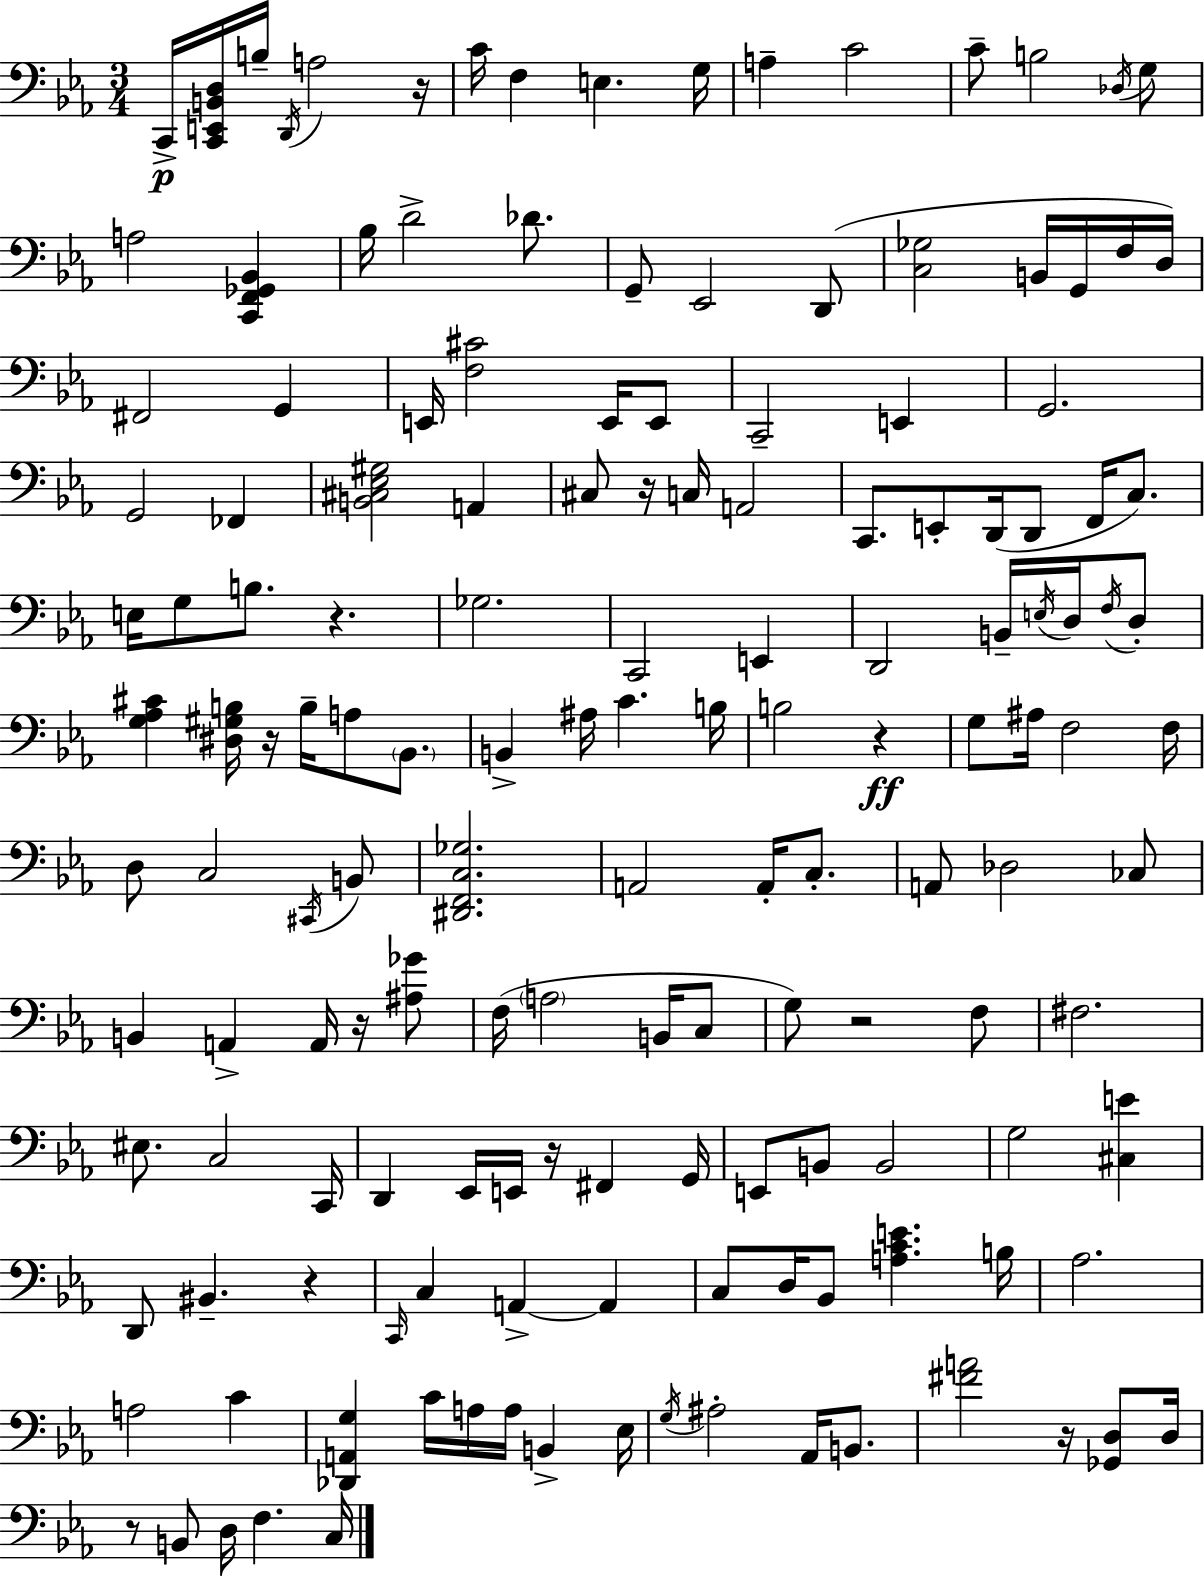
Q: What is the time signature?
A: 3/4